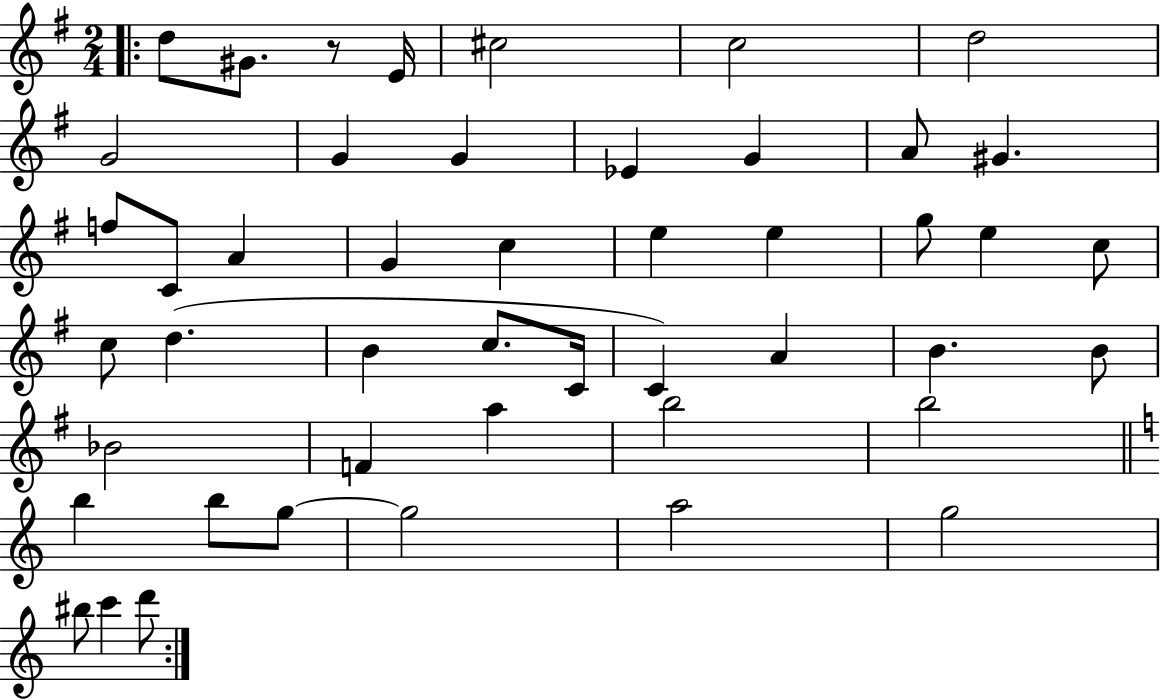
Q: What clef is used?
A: treble